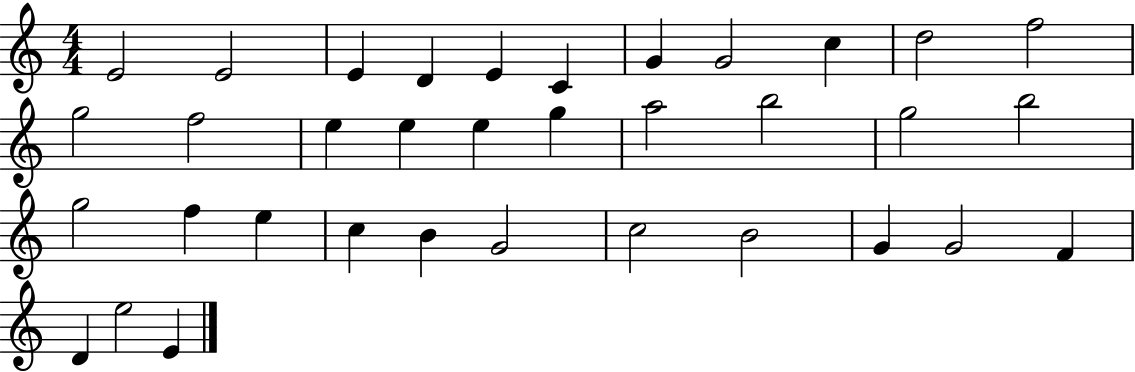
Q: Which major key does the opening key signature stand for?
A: C major